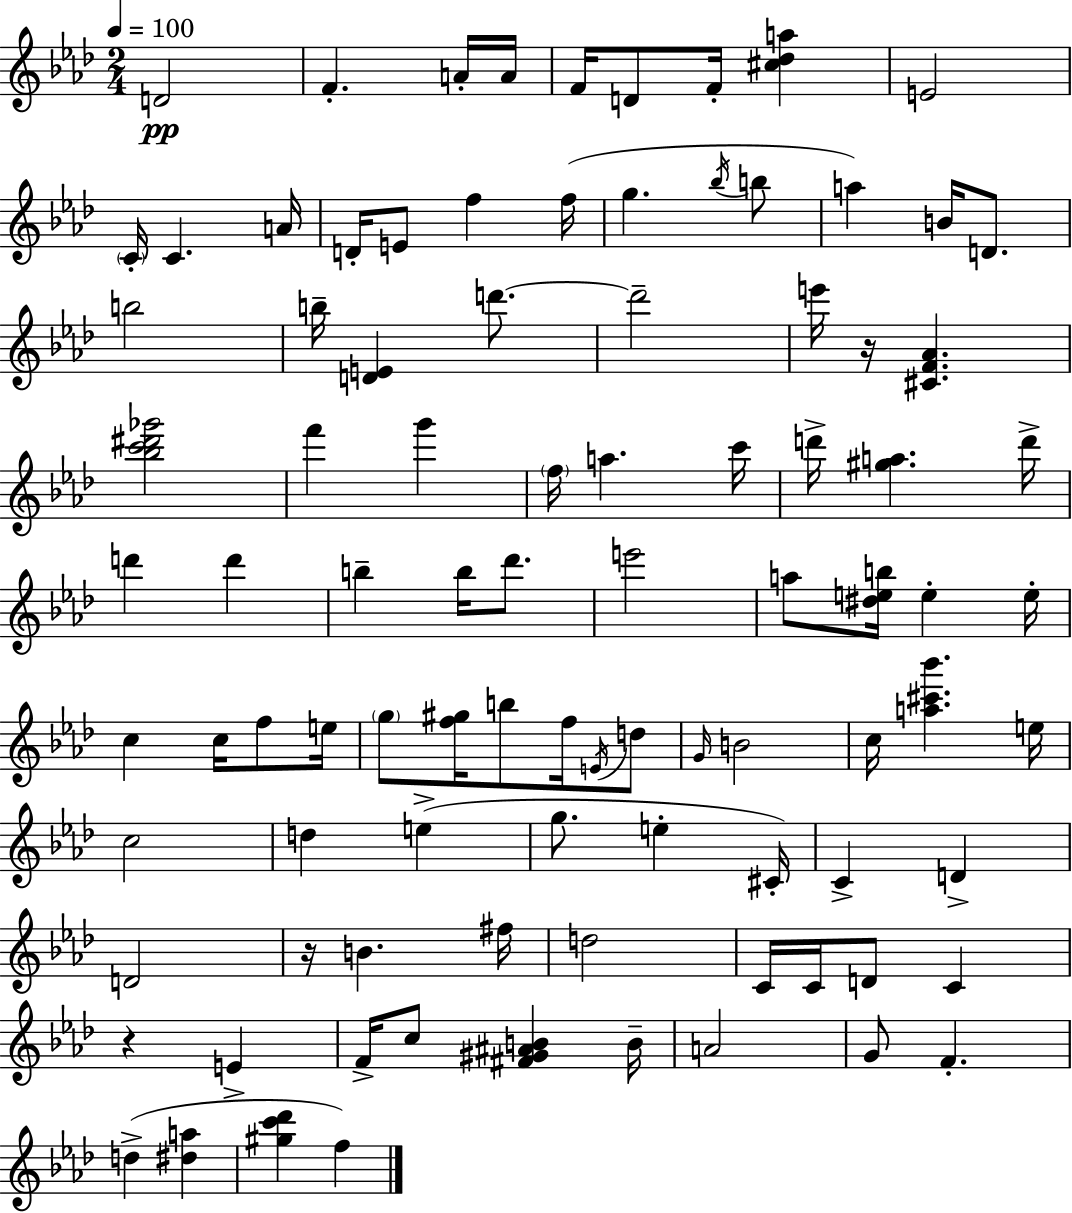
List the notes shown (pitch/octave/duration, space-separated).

D4/h F4/q. A4/s A4/s F4/s D4/e F4/s [C#5,Db5,A5]/q E4/h C4/s C4/q. A4/s D4/s E4/e F5/q F5/s G5/q. {Bb5/s} B5/e A5/q B4/s D4/e. B5/h B5/s [D4,E4]/q D6/e. D6/h E6/s R/s [C#4,F4,Ab4]/q. [Bb5,C6,D#6,Gb6]/h F6/q G6/q F5/s A5/q. C6/s D6/s [G#5,A5]/q. D6/s D6/q D6/q B5/q B5/s Db6/e. E6/h A5/e [D#5,E5,B5]/s E5/q E5/s C5/q C5/s F5/e E5/s G5/e [F5,G#5]/s B5/e F5/s {E4/s} D5/e {G4/s} B4/h C5/s [A5,C#6,Bb6]/q. E5/s C5/h D5/q E5/q G5/e. E5/q C#4/s C4/q D4/q D4/h R/s B4/q. F#5/s D5/h C4/s C4/s D4/e C4/q R/q E4/q F4/s C5/e [F#4,G#4,A#4,B4]/q B4/s A4/h G4/e F4/q. D5/q [D#5,A5]/q [G#5,C6,Db6]/q F5/q